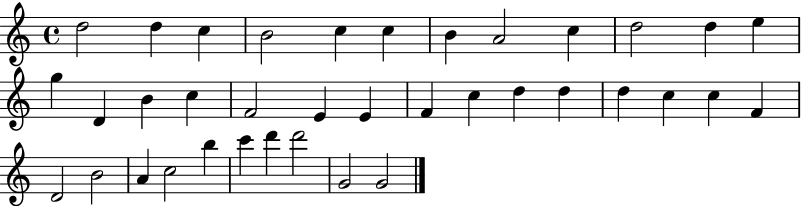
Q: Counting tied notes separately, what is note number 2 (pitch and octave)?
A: D5